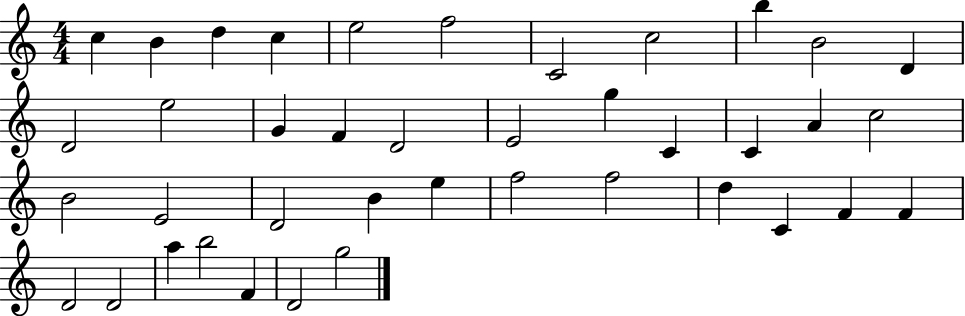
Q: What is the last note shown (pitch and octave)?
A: G5